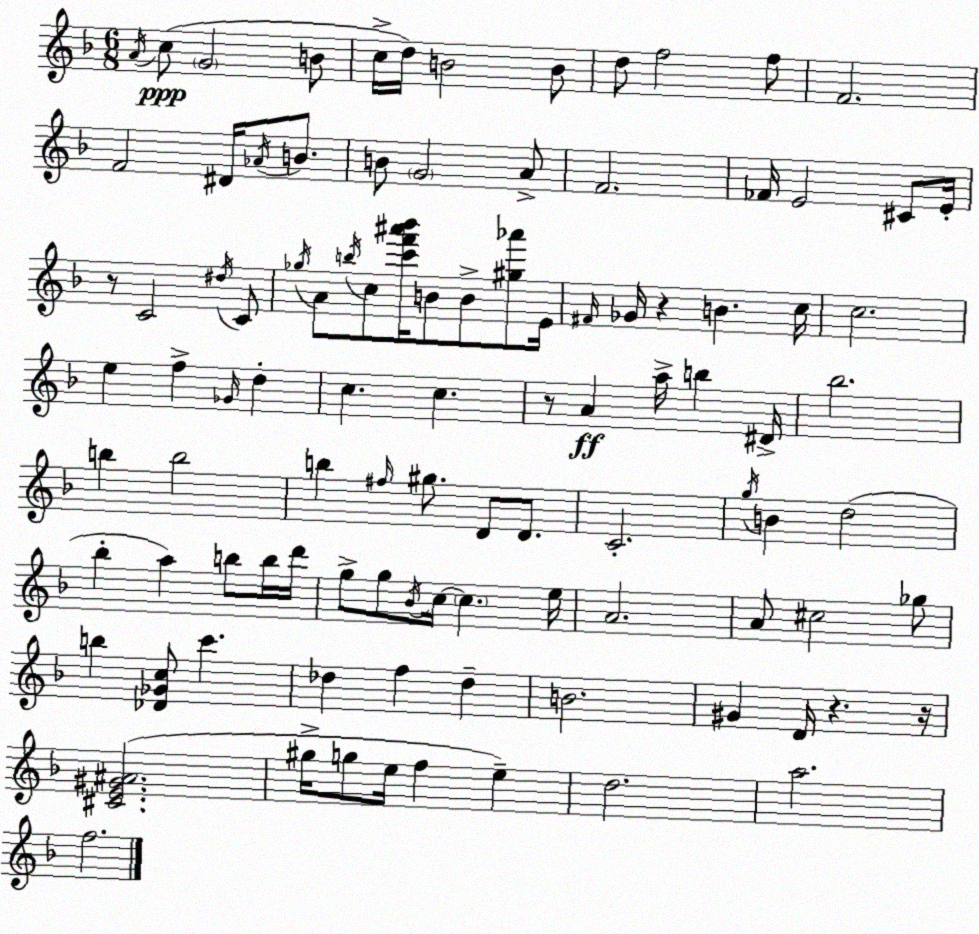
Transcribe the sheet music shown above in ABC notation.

X:1
T:
M:6/8
L:1/8
K:Dm
{/A/2} (!ppp!c G4 =B | !accent!c/2 d/2) =B4 =B | d f4 f | F6 |
F4 ^D/2 {/_A/2} =B3/2 | =B G4 !accent!A | F6 | _F/2 E4 ^C .E/2 |
z C4 {/^d/2} C | {/_g/2} A {/=b/2} c [c'f'^a'_b']/2 =B !accent!=B [^g_a'] E/2 | {^F/2} _G/2 z2 =B3 c/2 | c6 |
e2 !accent!f2 {_G/2} .d2 | c3 c3 | z !ff!A2 !accent!a/2 =b2 !accent!^D/2 | b6 |
=b2 =b4 | =b2 {^f/2} ^g3/2 D D3/2 | .C6 | {/g/2} =B2 (d4 |
.b2 a2) =b =b/2 d'/2 | !accent!g g {/B/2} c/2- c3 e/2 | A6 | A ^c4 _g |
=b2 [_D_Gc] c'3 | _d2 f2 !tenuto!_d2 | =B6 | ^G2 D/2 z3 z/2 |
([^CE^G^A]6 | !accent!^g/2 =g e/2 f2 !tenuto!e2) | d6 | a6 |
f6 |]